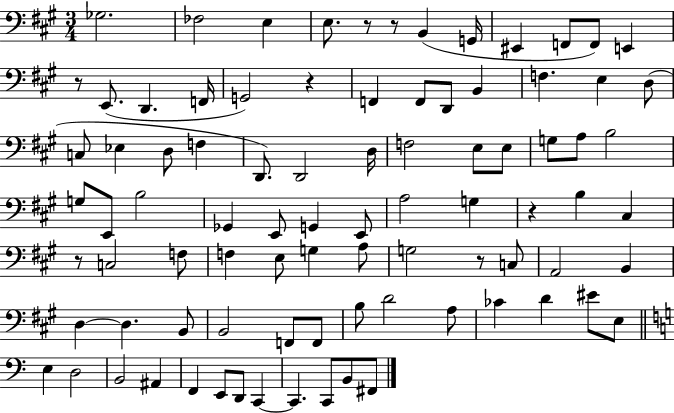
{
  \clef bass
  \numericTimeSignature
  \time 3/4
  \key a \major
  ges2. | fes2 e4 | e8. r8 r8 b,4( g,16 | eis,4 f,8 f,8) e,4 | \break r8 e,8.( d,4. f,16 | g,2) r4 | f,4 f,8 d,8 b,4 | f4. e4 d8( | \break c8 ees4 d8 f4 | d,8.) d,2 d16 | f2 e8 e8 | g8 a8 b2 | \break g8 e,8 b2 | ges,4 e,8 g,4 e,8 | a2 g4 | r4 b4 cis4 | \break r8 c2 f8 | f4 e8 g4 a8 | g2 r8 c8 | a,2 b,4 | \break d4~ d4. b,8 | b,2 f,8 f,8 | b8 d'2 a8 | ces'4 d'4 eis'8 e8 | \break \bar "||" \break \key c \major e4 d2 | b,2 ais,4 | f,4 e,8 d,8 c,4~ | c,4. c,8 b,8 fis,8 | \break \bar "|."
}